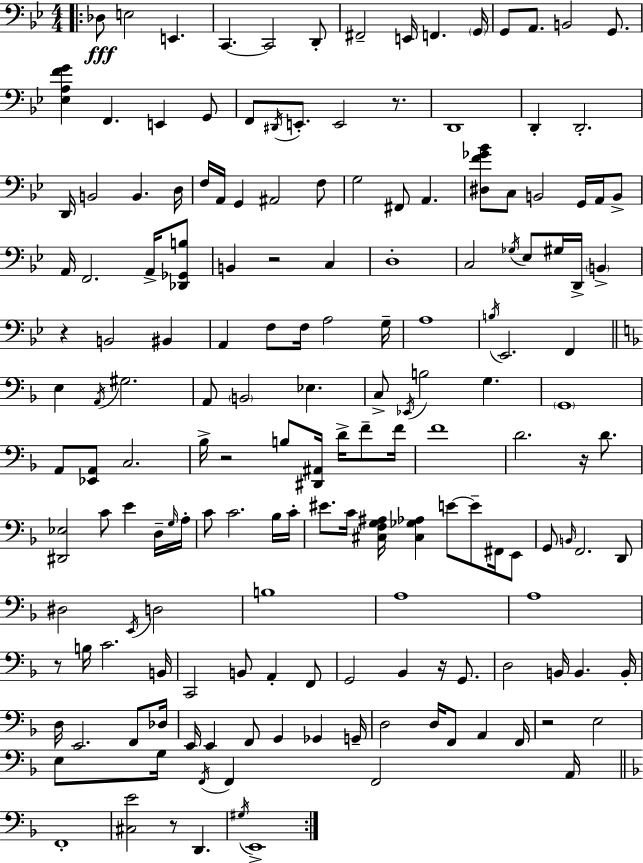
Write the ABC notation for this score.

X:1
T:
M:4/4
L:1/8
K:Bb clef=bass
|: !fff!_D, =E,4 =E,,3 | C,,3- C,,4 .D,, | !tenuto!^F,,4 =E,,/2 =F,,3 G,,/2 | G,, A,,3/2 =B,,4 G,,3/2 |
[E,A,FG]2 F,,3 =E,,2 G,, | F,, {/^D,,/2} .=E,,3/2 =E,,4 z3/2 | D,,8 | .D,,2 .D,,6 |
D,,/2 =B,,4 =B,,3 D,/2 | F,/2 A,,/2 G,,2 ^A,,4 F, | G,4 ^F,, A,,3 | [^D,F_GB] C, =B,,4 =G,,/2 A,,/2 !accent!=B,, |
A,,/2 F,,6 !accent!A,,/2 [_D,,_G,,=B,] | =B,,2 z4 C,2 | .D,8 | C,4 {/_G,/2} E, ^G,/2 !accent!D,,/2 !accent!=B,,2 |
z2 =B,,4 ^B,,2 | A,,2 F, F,/2 A,4 !tenuto!G,/2 | A,8 | {/=B,/2} E,,6 F,,2 ||
K:F clef=bass
E,2 {/A,,/2} ^G,6 | A,, =B,,4 _E,3 | !accent!C, {/_E,,/2} =B,4 G,3 | G,,8 |
A,, [_E,,A,,] C,6 | !accent!B,/2 z4 =B, [^D,,^A,,]/2 !accent!=D/2 !tenuto!F F/2 | F8 | D6 z/2 D3/2 |
[^D,,_E,]4 C =E2 !tenuto!=D,/2 {G,/2} .A,/2 | C C6 B,/2 .C/2 | ^E3/2 C/2 [^C,F,G,^A,]/2 [^C,_G,_A,]2 =E- !tenuto!=E ^F,,/2 =E,, | G,, {=B,,/2} F,,6 D,, |
^D,4 {/E,,/2} =D,4 | =B,8 | A,8 | A,8 |
z =B,/2 C6 =B,,/2 | C,,4 =B,, .A,,2 F,, | G,,4 B,,2 z/2 G,,3/2 | D,4 =B,,/2 =B,,3 .=B,,/2 |
D,/2 E,,6 F,, _D,/2 | E,,/2 E,,2 F,, G,,2 _G,,2 !tenuto!=G,,/2 | D,4 D,/2 F,, A,,2 F,,/2 | z4 E,4 |
E, G,/2 {/F,,/2} F,,2 F,,4 A,,/2 ||
K:F clef=bass
.F,,8 | [^C,E]4 z D,,3 | {/^G,/2} !accent!E,,8 :|